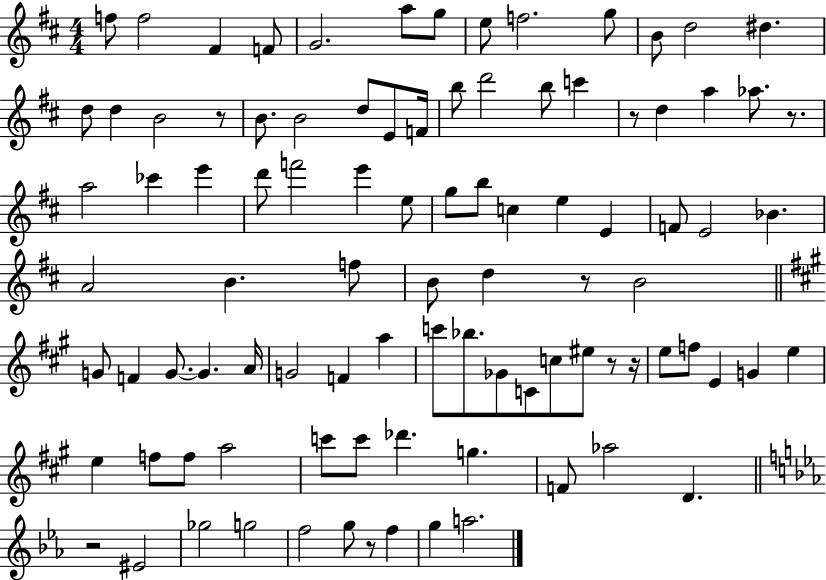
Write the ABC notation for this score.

X:1
T:
M:4/4
L:1/8
K:D
=f =f4 ^F2 =F | G6 a g | e =f6 g | B d4 ^d3 |
d d2 B4 z | B3/2 B4 d E =F/2 | b d'4 b =c'2 | z d2 a2 _a3/2 z3/2 |
a4 _c'2 e'2 | d' =f'4 e'2 e | g b =c2 e2 E2 | =F E4 _B3 |
A4 B3 =f | B d2 z B4 ||
K:A
=G =F2 =G3/2- =G3 A/2 | =G4 =F2 a2 | =c' _b3/2 _G =C =c ^e z z/2 | e =f E2 =G2 e2 |
e2 =f =f a4 | =c' =c' _d'3 =g3 | =F _a4 D3 ||
K:Cm
z4 ^E4 | _g4 =g4 | f4 g z f2 | g2 =a6 |]